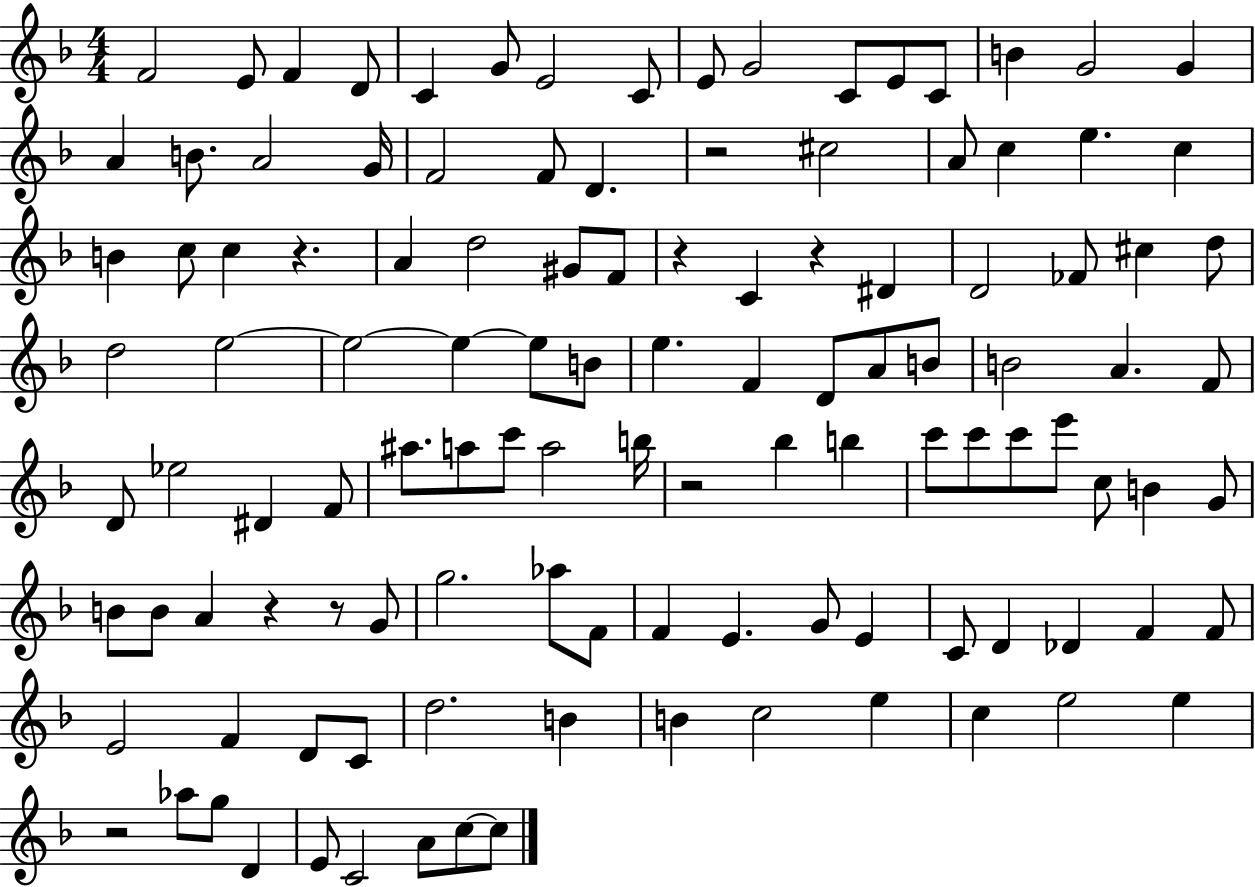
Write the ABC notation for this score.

X:1
T:
M:4/4
L:1/8
K:F
F4 E F2 D | C2 G E4 C | E G4 C E C | =B2 G4 G2 |
A2 =B3/2 A4 G/2 | F4 F D3 | z4 ^c4 | A c2 e3 c2 |
=B2 c c2 z3 | A2 d4 ^G F | z2 C2 z2 ^D2 | D4 _F ^c2 d |
d4 e4- | e4- e2- e =B | e3 F2 D A =B | =B4 A3 F |
D _e4 ^D2 F | ^a3/2 =a c' =a4 =b/2 | z4 b2 =b2 | c' c' c' e' c =B2 G |
=B =B A2 z2 z G | g6 _a F | F2 E3 G E2 | C D2 _D2 F2 F |
E4 F2 D C | d6 =B2 | =B2 c4 e2 | c2 e4 e2 |
z4 _a g D2 | E C4 A c- c |]